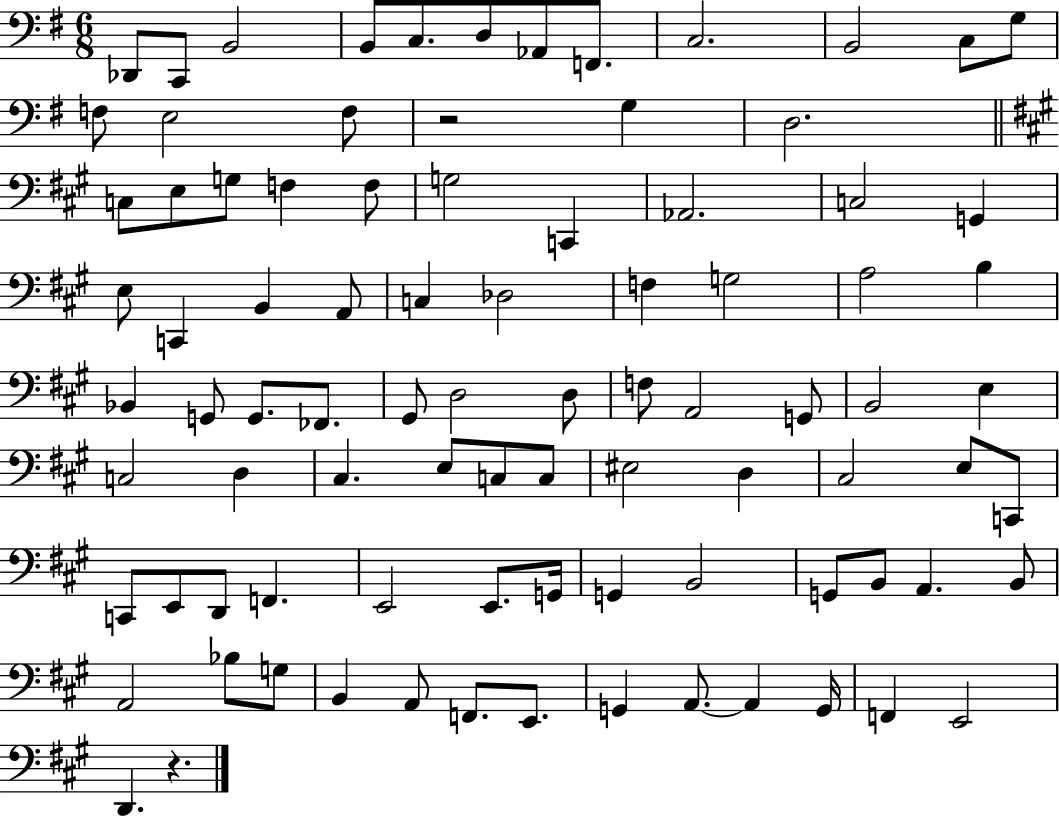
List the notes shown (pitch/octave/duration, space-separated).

Db2/e C2/e B2/h B2/e C3/e. D3/e Ab2/e F2/e. C3/h. B2/h C3/e G3/e F3/e E3/h F3/e R/h G3/q D3/h. C3/e E3/e G3/e F3/q F3/e G3/h C2/q Ab2/h. C3/h G2/q E3/e C2/q B2/q A2/e C3/q Db3/h F3/q G3/h A3/h B3/q Bb2/q G2/e G2/e. Fb2/e. G#2/e D3/h D3/e F3/e A2/h G2/e B2/h E3/q C3/h D3/q C#3/q. E3/e C3/e C3/e E#3/h D3/q C#3/h E3/e C2/e C2/e E2/e D2/e F2/q. E2/h E2/e. G2/s G2/q B2/h G2/e B2/e A2/q. B2/e A2/h Bb3/e G3/e B2/q A2/e F2/e. E2/e. G2/q A2/e. A2/q G2/s F2/q E2/h D2/q. R/q.